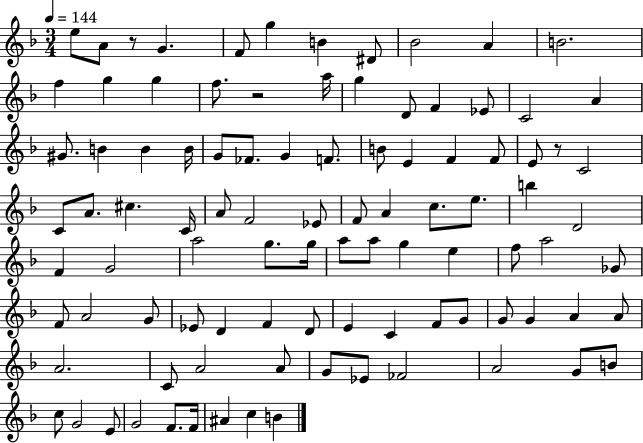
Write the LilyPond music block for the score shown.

{
  \clef treble
  \numericTimeSignature
  \time 3/4
  \key f \major
  \tempo 4 = 144
  e''8 a'8 r8 g'4. | f'8 g''4 b'4 dis'8 | bes'2 a'4 | b'2. | \break f''4 g''4 g''4 | f''8. r2 a''16 | g''4 d'8 f'4 ees'8 | c'2 a'4 | \break gis'8. b'4 b'4 b'16 | g'8 fes'8. g'4 f'8. | b'8 e'4 f'4 f'8 | e'8 r8 c'2 | \break c'8 a'8. cis''4. c'16 | a'8 f'2 ees'8 | f'8 a'4 c''8. e''8. | b''4 d'2 | \break f'4 g'2 | a''2 g''8. g''16 | a''8 a''8 g''4 e''4 | f''8 a''2 ges'8 | \break f'8 a'2 g'8 | ees'8 d'4 f'4 d'8 | e'4 c'4 f'8 g'8 | g'8 g'4 a'4 a'8 | \break a'2. | c'8 a'2 a'8 | g'8 ees'8 fes'2 | a'2 g'8 b'8 | \break c''8 g'2 e'8 | g'2 f'8. f'16 | ais'4 c''4 b'4 | \bar "|."
}